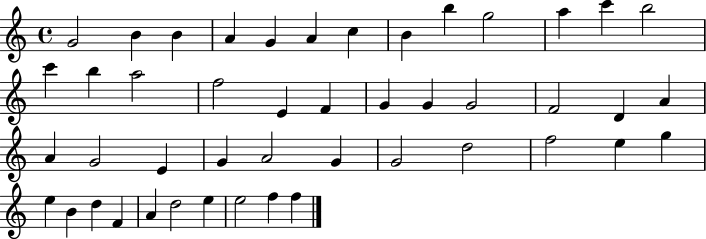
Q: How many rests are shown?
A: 0